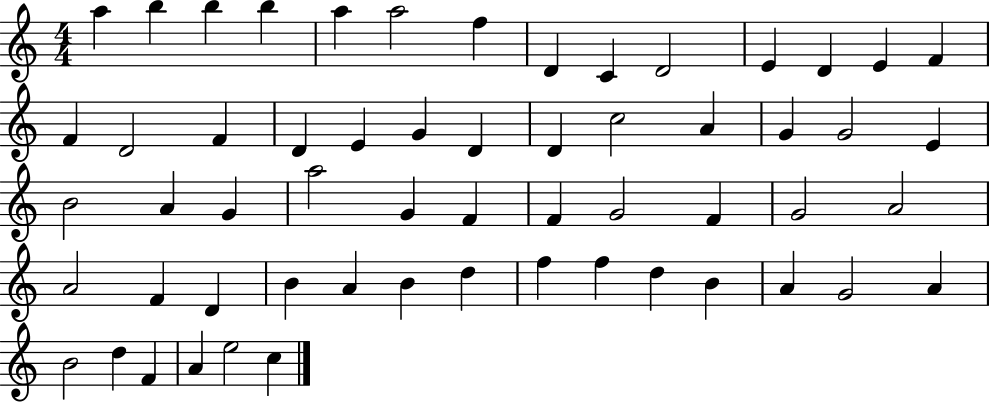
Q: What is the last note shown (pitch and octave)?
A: C5